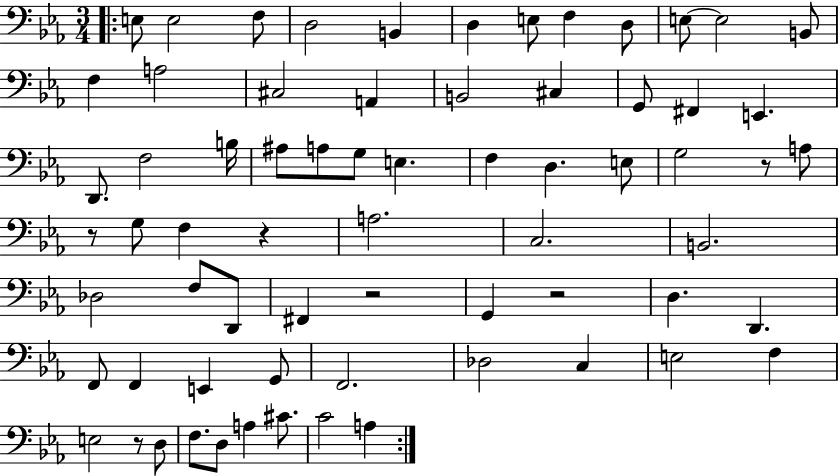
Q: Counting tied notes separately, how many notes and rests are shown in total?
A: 68